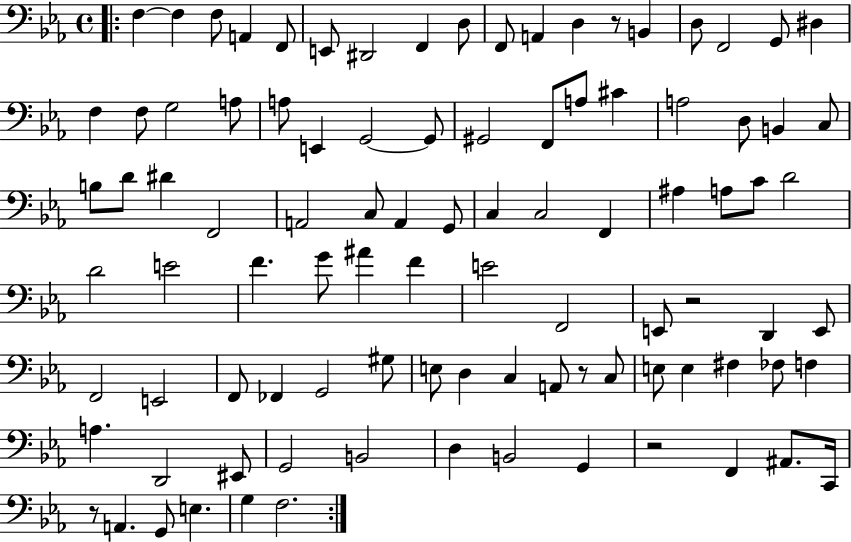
{
  \clef bass
  \time 4/4
  \defaultTimeSignature
  \key ees \major
  \repeat volta 2 { \bar ".|:" f4~ f4 f8 a,4 f,8 | e,8 dis,2 f,4 d8 | f,8 a,4 d4 r8 b,4 | d8 f,2 g,8 dis4 | \break f4 f8 g2 a8 | a8 e,4 g,2~ g,8 | gis,2 f,8 a8 cis'4 | a2 d8 b,4 c8 | \break b8 d'8 dis'4 f,2 | a,2 c8 a,4 g,8 | c4 c2 f,4 | ais4 a8 c'8 d'2 | \break d'2 e'2 | f'4. g'8 ais'4 f'4 | e'2 f,2 | e,8 r2 d,4 e,8 | \break f,2 e,2 | f,8 fes,4 g,2 gis8 | e8 d4 c4 a,8 r8 c8 | e8 e4 fis4 fes8 f4 | \break a4. d,2 eis,8 | g,2 b,2 | d4 b,2 g,4 | r2 f,4 ais,8. c,16 | \break r8 a,4. g,8 e4. | g4 f2. | }
}